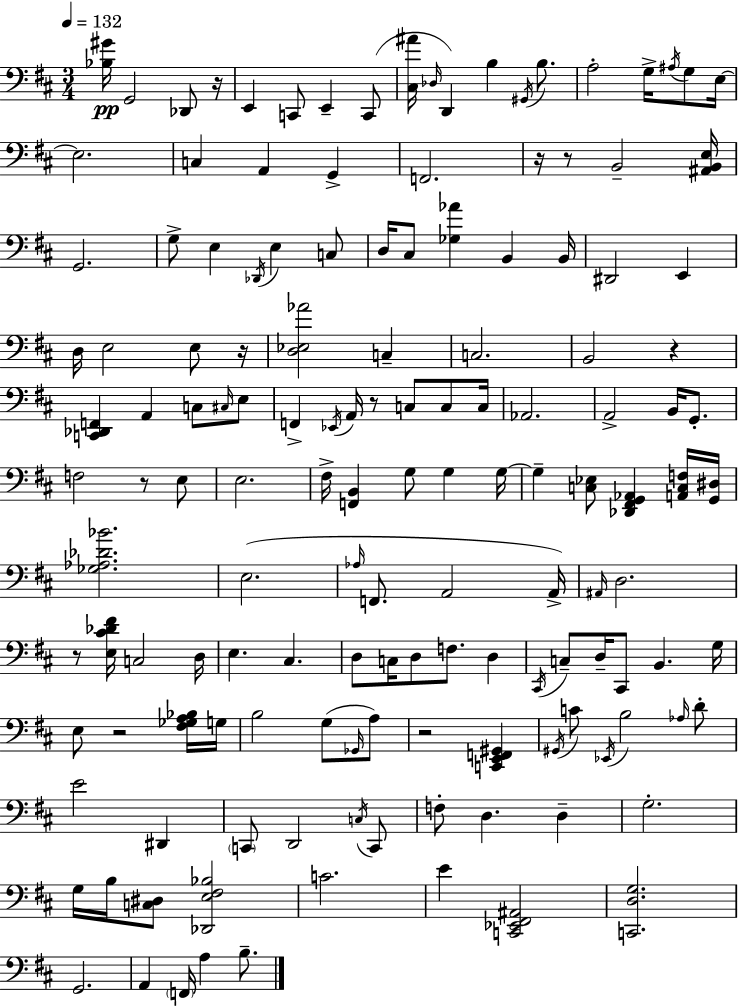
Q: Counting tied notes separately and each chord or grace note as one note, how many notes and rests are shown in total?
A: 144